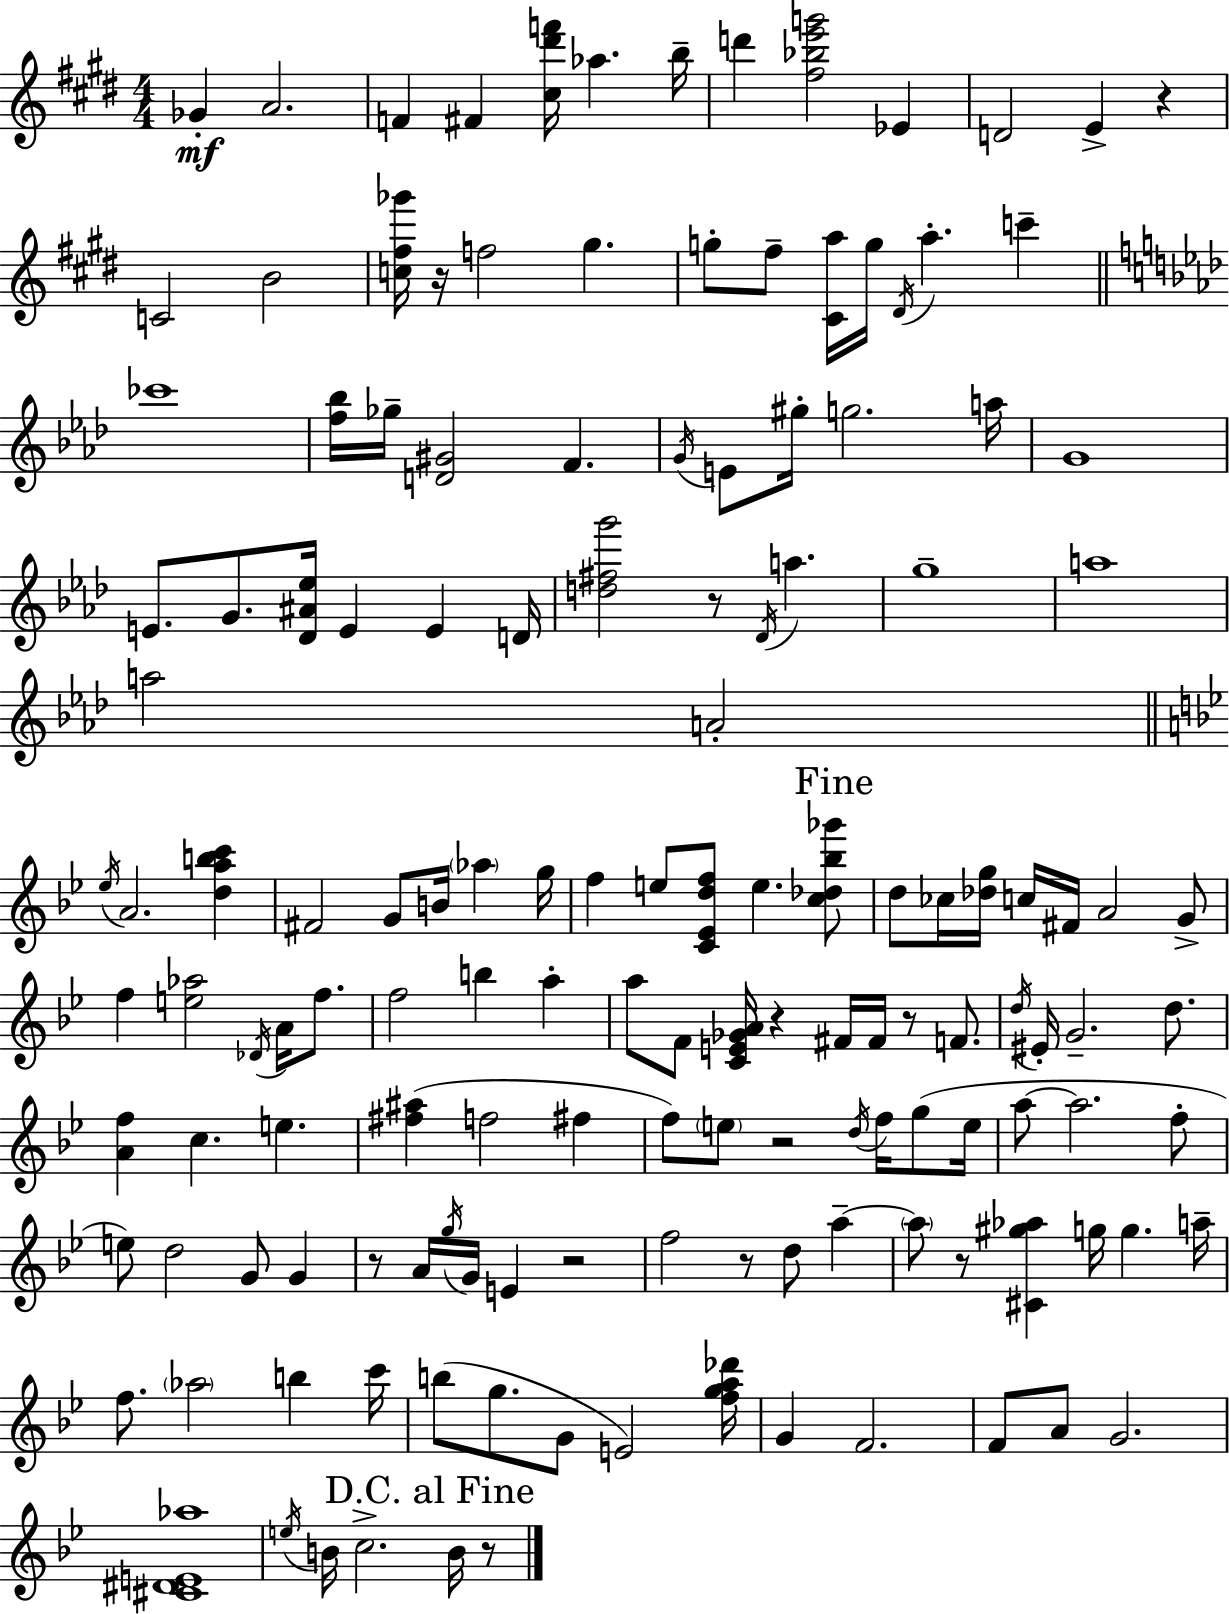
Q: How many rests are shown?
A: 11